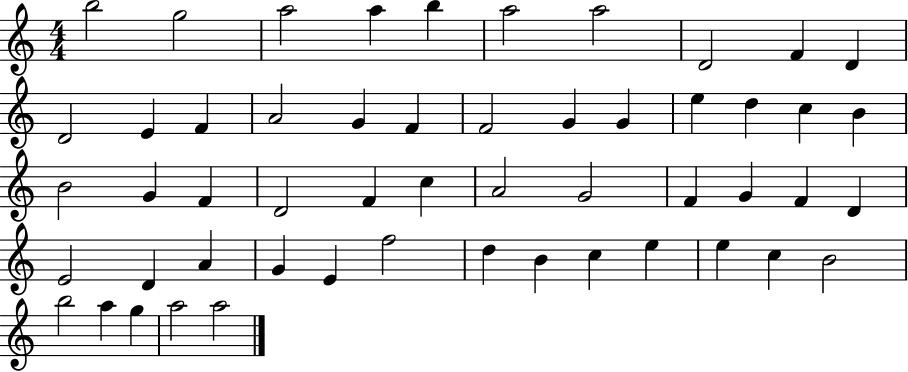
{
  \clef treble
  \numericTimeSignature
  \time 4/4
  \key c \major
  b''2 g''2 | a''2 a''4 b''4 | a''2 a''2 | d'2 f'4 d'4 | \break d'2 e'4 f'4 | a'2 g'4 f'4 | f'2 g'4 g'4 | e''4 d''4 c''4 b'4 | \break b'2 g'4 f'4 | d'2 f'4 c''4 | a'2 g'2 | f'4 g'4 f'4 d'4 | \break e'2 d'4 a'4 | g'4 e'4 f''2 | d''4 b'4 c''4 e''4 | e''4 c''4 b'2 | \break b''2 a''4 g''4 | a''2 a''2 | \bar "|."
}